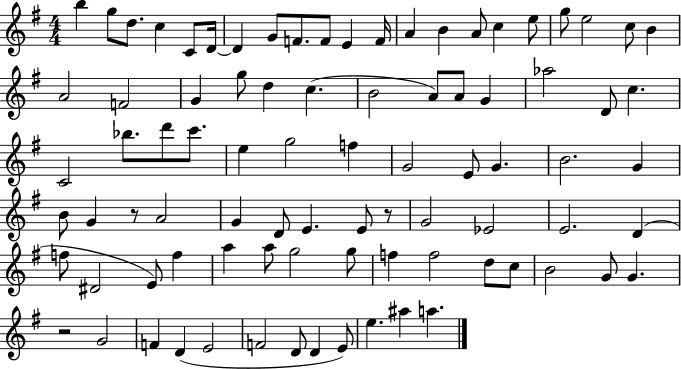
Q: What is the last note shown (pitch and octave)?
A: A5